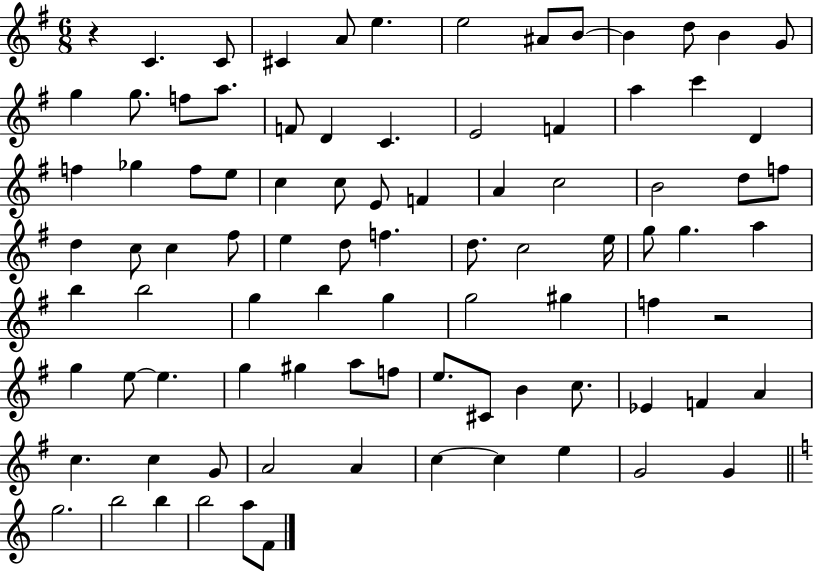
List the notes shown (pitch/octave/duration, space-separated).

R/q C4/q. C4/e C#4/q A4/e E5/q. E5/h A#4/e B4/e B4/q D5/e B4/q G4/e G5/q G5/e. F5/e A5/e. F4/e D4/q C4/q. E4/h F4/q A5/q C6/q D4/q F5/q Gb5/q F5/e E5/e C5/q C5/e E4/e F4/q A4/q C5/h B4/h D5/e F5/e D5/q C5/e C5/q F#5/e E5/q D5/e F5/q. D5/e. C5/h E5/s G5/e G5/q. A5/q B5/q B5/h G5/q B5/q G5/q G5/h G#5/q F5/q R/h G5/q E5/e E5/q. G5/q G#5/q A5/e F5/e E5/e. C#4/e B4/q C5/e. Eb4/q F4/q A4/q C5/q. C5/q G4/e A4/h A4/q C5/q C5/q E5/q G4/h G4/q G5/h. B5/h B5/q B5/h A5/e F4/e